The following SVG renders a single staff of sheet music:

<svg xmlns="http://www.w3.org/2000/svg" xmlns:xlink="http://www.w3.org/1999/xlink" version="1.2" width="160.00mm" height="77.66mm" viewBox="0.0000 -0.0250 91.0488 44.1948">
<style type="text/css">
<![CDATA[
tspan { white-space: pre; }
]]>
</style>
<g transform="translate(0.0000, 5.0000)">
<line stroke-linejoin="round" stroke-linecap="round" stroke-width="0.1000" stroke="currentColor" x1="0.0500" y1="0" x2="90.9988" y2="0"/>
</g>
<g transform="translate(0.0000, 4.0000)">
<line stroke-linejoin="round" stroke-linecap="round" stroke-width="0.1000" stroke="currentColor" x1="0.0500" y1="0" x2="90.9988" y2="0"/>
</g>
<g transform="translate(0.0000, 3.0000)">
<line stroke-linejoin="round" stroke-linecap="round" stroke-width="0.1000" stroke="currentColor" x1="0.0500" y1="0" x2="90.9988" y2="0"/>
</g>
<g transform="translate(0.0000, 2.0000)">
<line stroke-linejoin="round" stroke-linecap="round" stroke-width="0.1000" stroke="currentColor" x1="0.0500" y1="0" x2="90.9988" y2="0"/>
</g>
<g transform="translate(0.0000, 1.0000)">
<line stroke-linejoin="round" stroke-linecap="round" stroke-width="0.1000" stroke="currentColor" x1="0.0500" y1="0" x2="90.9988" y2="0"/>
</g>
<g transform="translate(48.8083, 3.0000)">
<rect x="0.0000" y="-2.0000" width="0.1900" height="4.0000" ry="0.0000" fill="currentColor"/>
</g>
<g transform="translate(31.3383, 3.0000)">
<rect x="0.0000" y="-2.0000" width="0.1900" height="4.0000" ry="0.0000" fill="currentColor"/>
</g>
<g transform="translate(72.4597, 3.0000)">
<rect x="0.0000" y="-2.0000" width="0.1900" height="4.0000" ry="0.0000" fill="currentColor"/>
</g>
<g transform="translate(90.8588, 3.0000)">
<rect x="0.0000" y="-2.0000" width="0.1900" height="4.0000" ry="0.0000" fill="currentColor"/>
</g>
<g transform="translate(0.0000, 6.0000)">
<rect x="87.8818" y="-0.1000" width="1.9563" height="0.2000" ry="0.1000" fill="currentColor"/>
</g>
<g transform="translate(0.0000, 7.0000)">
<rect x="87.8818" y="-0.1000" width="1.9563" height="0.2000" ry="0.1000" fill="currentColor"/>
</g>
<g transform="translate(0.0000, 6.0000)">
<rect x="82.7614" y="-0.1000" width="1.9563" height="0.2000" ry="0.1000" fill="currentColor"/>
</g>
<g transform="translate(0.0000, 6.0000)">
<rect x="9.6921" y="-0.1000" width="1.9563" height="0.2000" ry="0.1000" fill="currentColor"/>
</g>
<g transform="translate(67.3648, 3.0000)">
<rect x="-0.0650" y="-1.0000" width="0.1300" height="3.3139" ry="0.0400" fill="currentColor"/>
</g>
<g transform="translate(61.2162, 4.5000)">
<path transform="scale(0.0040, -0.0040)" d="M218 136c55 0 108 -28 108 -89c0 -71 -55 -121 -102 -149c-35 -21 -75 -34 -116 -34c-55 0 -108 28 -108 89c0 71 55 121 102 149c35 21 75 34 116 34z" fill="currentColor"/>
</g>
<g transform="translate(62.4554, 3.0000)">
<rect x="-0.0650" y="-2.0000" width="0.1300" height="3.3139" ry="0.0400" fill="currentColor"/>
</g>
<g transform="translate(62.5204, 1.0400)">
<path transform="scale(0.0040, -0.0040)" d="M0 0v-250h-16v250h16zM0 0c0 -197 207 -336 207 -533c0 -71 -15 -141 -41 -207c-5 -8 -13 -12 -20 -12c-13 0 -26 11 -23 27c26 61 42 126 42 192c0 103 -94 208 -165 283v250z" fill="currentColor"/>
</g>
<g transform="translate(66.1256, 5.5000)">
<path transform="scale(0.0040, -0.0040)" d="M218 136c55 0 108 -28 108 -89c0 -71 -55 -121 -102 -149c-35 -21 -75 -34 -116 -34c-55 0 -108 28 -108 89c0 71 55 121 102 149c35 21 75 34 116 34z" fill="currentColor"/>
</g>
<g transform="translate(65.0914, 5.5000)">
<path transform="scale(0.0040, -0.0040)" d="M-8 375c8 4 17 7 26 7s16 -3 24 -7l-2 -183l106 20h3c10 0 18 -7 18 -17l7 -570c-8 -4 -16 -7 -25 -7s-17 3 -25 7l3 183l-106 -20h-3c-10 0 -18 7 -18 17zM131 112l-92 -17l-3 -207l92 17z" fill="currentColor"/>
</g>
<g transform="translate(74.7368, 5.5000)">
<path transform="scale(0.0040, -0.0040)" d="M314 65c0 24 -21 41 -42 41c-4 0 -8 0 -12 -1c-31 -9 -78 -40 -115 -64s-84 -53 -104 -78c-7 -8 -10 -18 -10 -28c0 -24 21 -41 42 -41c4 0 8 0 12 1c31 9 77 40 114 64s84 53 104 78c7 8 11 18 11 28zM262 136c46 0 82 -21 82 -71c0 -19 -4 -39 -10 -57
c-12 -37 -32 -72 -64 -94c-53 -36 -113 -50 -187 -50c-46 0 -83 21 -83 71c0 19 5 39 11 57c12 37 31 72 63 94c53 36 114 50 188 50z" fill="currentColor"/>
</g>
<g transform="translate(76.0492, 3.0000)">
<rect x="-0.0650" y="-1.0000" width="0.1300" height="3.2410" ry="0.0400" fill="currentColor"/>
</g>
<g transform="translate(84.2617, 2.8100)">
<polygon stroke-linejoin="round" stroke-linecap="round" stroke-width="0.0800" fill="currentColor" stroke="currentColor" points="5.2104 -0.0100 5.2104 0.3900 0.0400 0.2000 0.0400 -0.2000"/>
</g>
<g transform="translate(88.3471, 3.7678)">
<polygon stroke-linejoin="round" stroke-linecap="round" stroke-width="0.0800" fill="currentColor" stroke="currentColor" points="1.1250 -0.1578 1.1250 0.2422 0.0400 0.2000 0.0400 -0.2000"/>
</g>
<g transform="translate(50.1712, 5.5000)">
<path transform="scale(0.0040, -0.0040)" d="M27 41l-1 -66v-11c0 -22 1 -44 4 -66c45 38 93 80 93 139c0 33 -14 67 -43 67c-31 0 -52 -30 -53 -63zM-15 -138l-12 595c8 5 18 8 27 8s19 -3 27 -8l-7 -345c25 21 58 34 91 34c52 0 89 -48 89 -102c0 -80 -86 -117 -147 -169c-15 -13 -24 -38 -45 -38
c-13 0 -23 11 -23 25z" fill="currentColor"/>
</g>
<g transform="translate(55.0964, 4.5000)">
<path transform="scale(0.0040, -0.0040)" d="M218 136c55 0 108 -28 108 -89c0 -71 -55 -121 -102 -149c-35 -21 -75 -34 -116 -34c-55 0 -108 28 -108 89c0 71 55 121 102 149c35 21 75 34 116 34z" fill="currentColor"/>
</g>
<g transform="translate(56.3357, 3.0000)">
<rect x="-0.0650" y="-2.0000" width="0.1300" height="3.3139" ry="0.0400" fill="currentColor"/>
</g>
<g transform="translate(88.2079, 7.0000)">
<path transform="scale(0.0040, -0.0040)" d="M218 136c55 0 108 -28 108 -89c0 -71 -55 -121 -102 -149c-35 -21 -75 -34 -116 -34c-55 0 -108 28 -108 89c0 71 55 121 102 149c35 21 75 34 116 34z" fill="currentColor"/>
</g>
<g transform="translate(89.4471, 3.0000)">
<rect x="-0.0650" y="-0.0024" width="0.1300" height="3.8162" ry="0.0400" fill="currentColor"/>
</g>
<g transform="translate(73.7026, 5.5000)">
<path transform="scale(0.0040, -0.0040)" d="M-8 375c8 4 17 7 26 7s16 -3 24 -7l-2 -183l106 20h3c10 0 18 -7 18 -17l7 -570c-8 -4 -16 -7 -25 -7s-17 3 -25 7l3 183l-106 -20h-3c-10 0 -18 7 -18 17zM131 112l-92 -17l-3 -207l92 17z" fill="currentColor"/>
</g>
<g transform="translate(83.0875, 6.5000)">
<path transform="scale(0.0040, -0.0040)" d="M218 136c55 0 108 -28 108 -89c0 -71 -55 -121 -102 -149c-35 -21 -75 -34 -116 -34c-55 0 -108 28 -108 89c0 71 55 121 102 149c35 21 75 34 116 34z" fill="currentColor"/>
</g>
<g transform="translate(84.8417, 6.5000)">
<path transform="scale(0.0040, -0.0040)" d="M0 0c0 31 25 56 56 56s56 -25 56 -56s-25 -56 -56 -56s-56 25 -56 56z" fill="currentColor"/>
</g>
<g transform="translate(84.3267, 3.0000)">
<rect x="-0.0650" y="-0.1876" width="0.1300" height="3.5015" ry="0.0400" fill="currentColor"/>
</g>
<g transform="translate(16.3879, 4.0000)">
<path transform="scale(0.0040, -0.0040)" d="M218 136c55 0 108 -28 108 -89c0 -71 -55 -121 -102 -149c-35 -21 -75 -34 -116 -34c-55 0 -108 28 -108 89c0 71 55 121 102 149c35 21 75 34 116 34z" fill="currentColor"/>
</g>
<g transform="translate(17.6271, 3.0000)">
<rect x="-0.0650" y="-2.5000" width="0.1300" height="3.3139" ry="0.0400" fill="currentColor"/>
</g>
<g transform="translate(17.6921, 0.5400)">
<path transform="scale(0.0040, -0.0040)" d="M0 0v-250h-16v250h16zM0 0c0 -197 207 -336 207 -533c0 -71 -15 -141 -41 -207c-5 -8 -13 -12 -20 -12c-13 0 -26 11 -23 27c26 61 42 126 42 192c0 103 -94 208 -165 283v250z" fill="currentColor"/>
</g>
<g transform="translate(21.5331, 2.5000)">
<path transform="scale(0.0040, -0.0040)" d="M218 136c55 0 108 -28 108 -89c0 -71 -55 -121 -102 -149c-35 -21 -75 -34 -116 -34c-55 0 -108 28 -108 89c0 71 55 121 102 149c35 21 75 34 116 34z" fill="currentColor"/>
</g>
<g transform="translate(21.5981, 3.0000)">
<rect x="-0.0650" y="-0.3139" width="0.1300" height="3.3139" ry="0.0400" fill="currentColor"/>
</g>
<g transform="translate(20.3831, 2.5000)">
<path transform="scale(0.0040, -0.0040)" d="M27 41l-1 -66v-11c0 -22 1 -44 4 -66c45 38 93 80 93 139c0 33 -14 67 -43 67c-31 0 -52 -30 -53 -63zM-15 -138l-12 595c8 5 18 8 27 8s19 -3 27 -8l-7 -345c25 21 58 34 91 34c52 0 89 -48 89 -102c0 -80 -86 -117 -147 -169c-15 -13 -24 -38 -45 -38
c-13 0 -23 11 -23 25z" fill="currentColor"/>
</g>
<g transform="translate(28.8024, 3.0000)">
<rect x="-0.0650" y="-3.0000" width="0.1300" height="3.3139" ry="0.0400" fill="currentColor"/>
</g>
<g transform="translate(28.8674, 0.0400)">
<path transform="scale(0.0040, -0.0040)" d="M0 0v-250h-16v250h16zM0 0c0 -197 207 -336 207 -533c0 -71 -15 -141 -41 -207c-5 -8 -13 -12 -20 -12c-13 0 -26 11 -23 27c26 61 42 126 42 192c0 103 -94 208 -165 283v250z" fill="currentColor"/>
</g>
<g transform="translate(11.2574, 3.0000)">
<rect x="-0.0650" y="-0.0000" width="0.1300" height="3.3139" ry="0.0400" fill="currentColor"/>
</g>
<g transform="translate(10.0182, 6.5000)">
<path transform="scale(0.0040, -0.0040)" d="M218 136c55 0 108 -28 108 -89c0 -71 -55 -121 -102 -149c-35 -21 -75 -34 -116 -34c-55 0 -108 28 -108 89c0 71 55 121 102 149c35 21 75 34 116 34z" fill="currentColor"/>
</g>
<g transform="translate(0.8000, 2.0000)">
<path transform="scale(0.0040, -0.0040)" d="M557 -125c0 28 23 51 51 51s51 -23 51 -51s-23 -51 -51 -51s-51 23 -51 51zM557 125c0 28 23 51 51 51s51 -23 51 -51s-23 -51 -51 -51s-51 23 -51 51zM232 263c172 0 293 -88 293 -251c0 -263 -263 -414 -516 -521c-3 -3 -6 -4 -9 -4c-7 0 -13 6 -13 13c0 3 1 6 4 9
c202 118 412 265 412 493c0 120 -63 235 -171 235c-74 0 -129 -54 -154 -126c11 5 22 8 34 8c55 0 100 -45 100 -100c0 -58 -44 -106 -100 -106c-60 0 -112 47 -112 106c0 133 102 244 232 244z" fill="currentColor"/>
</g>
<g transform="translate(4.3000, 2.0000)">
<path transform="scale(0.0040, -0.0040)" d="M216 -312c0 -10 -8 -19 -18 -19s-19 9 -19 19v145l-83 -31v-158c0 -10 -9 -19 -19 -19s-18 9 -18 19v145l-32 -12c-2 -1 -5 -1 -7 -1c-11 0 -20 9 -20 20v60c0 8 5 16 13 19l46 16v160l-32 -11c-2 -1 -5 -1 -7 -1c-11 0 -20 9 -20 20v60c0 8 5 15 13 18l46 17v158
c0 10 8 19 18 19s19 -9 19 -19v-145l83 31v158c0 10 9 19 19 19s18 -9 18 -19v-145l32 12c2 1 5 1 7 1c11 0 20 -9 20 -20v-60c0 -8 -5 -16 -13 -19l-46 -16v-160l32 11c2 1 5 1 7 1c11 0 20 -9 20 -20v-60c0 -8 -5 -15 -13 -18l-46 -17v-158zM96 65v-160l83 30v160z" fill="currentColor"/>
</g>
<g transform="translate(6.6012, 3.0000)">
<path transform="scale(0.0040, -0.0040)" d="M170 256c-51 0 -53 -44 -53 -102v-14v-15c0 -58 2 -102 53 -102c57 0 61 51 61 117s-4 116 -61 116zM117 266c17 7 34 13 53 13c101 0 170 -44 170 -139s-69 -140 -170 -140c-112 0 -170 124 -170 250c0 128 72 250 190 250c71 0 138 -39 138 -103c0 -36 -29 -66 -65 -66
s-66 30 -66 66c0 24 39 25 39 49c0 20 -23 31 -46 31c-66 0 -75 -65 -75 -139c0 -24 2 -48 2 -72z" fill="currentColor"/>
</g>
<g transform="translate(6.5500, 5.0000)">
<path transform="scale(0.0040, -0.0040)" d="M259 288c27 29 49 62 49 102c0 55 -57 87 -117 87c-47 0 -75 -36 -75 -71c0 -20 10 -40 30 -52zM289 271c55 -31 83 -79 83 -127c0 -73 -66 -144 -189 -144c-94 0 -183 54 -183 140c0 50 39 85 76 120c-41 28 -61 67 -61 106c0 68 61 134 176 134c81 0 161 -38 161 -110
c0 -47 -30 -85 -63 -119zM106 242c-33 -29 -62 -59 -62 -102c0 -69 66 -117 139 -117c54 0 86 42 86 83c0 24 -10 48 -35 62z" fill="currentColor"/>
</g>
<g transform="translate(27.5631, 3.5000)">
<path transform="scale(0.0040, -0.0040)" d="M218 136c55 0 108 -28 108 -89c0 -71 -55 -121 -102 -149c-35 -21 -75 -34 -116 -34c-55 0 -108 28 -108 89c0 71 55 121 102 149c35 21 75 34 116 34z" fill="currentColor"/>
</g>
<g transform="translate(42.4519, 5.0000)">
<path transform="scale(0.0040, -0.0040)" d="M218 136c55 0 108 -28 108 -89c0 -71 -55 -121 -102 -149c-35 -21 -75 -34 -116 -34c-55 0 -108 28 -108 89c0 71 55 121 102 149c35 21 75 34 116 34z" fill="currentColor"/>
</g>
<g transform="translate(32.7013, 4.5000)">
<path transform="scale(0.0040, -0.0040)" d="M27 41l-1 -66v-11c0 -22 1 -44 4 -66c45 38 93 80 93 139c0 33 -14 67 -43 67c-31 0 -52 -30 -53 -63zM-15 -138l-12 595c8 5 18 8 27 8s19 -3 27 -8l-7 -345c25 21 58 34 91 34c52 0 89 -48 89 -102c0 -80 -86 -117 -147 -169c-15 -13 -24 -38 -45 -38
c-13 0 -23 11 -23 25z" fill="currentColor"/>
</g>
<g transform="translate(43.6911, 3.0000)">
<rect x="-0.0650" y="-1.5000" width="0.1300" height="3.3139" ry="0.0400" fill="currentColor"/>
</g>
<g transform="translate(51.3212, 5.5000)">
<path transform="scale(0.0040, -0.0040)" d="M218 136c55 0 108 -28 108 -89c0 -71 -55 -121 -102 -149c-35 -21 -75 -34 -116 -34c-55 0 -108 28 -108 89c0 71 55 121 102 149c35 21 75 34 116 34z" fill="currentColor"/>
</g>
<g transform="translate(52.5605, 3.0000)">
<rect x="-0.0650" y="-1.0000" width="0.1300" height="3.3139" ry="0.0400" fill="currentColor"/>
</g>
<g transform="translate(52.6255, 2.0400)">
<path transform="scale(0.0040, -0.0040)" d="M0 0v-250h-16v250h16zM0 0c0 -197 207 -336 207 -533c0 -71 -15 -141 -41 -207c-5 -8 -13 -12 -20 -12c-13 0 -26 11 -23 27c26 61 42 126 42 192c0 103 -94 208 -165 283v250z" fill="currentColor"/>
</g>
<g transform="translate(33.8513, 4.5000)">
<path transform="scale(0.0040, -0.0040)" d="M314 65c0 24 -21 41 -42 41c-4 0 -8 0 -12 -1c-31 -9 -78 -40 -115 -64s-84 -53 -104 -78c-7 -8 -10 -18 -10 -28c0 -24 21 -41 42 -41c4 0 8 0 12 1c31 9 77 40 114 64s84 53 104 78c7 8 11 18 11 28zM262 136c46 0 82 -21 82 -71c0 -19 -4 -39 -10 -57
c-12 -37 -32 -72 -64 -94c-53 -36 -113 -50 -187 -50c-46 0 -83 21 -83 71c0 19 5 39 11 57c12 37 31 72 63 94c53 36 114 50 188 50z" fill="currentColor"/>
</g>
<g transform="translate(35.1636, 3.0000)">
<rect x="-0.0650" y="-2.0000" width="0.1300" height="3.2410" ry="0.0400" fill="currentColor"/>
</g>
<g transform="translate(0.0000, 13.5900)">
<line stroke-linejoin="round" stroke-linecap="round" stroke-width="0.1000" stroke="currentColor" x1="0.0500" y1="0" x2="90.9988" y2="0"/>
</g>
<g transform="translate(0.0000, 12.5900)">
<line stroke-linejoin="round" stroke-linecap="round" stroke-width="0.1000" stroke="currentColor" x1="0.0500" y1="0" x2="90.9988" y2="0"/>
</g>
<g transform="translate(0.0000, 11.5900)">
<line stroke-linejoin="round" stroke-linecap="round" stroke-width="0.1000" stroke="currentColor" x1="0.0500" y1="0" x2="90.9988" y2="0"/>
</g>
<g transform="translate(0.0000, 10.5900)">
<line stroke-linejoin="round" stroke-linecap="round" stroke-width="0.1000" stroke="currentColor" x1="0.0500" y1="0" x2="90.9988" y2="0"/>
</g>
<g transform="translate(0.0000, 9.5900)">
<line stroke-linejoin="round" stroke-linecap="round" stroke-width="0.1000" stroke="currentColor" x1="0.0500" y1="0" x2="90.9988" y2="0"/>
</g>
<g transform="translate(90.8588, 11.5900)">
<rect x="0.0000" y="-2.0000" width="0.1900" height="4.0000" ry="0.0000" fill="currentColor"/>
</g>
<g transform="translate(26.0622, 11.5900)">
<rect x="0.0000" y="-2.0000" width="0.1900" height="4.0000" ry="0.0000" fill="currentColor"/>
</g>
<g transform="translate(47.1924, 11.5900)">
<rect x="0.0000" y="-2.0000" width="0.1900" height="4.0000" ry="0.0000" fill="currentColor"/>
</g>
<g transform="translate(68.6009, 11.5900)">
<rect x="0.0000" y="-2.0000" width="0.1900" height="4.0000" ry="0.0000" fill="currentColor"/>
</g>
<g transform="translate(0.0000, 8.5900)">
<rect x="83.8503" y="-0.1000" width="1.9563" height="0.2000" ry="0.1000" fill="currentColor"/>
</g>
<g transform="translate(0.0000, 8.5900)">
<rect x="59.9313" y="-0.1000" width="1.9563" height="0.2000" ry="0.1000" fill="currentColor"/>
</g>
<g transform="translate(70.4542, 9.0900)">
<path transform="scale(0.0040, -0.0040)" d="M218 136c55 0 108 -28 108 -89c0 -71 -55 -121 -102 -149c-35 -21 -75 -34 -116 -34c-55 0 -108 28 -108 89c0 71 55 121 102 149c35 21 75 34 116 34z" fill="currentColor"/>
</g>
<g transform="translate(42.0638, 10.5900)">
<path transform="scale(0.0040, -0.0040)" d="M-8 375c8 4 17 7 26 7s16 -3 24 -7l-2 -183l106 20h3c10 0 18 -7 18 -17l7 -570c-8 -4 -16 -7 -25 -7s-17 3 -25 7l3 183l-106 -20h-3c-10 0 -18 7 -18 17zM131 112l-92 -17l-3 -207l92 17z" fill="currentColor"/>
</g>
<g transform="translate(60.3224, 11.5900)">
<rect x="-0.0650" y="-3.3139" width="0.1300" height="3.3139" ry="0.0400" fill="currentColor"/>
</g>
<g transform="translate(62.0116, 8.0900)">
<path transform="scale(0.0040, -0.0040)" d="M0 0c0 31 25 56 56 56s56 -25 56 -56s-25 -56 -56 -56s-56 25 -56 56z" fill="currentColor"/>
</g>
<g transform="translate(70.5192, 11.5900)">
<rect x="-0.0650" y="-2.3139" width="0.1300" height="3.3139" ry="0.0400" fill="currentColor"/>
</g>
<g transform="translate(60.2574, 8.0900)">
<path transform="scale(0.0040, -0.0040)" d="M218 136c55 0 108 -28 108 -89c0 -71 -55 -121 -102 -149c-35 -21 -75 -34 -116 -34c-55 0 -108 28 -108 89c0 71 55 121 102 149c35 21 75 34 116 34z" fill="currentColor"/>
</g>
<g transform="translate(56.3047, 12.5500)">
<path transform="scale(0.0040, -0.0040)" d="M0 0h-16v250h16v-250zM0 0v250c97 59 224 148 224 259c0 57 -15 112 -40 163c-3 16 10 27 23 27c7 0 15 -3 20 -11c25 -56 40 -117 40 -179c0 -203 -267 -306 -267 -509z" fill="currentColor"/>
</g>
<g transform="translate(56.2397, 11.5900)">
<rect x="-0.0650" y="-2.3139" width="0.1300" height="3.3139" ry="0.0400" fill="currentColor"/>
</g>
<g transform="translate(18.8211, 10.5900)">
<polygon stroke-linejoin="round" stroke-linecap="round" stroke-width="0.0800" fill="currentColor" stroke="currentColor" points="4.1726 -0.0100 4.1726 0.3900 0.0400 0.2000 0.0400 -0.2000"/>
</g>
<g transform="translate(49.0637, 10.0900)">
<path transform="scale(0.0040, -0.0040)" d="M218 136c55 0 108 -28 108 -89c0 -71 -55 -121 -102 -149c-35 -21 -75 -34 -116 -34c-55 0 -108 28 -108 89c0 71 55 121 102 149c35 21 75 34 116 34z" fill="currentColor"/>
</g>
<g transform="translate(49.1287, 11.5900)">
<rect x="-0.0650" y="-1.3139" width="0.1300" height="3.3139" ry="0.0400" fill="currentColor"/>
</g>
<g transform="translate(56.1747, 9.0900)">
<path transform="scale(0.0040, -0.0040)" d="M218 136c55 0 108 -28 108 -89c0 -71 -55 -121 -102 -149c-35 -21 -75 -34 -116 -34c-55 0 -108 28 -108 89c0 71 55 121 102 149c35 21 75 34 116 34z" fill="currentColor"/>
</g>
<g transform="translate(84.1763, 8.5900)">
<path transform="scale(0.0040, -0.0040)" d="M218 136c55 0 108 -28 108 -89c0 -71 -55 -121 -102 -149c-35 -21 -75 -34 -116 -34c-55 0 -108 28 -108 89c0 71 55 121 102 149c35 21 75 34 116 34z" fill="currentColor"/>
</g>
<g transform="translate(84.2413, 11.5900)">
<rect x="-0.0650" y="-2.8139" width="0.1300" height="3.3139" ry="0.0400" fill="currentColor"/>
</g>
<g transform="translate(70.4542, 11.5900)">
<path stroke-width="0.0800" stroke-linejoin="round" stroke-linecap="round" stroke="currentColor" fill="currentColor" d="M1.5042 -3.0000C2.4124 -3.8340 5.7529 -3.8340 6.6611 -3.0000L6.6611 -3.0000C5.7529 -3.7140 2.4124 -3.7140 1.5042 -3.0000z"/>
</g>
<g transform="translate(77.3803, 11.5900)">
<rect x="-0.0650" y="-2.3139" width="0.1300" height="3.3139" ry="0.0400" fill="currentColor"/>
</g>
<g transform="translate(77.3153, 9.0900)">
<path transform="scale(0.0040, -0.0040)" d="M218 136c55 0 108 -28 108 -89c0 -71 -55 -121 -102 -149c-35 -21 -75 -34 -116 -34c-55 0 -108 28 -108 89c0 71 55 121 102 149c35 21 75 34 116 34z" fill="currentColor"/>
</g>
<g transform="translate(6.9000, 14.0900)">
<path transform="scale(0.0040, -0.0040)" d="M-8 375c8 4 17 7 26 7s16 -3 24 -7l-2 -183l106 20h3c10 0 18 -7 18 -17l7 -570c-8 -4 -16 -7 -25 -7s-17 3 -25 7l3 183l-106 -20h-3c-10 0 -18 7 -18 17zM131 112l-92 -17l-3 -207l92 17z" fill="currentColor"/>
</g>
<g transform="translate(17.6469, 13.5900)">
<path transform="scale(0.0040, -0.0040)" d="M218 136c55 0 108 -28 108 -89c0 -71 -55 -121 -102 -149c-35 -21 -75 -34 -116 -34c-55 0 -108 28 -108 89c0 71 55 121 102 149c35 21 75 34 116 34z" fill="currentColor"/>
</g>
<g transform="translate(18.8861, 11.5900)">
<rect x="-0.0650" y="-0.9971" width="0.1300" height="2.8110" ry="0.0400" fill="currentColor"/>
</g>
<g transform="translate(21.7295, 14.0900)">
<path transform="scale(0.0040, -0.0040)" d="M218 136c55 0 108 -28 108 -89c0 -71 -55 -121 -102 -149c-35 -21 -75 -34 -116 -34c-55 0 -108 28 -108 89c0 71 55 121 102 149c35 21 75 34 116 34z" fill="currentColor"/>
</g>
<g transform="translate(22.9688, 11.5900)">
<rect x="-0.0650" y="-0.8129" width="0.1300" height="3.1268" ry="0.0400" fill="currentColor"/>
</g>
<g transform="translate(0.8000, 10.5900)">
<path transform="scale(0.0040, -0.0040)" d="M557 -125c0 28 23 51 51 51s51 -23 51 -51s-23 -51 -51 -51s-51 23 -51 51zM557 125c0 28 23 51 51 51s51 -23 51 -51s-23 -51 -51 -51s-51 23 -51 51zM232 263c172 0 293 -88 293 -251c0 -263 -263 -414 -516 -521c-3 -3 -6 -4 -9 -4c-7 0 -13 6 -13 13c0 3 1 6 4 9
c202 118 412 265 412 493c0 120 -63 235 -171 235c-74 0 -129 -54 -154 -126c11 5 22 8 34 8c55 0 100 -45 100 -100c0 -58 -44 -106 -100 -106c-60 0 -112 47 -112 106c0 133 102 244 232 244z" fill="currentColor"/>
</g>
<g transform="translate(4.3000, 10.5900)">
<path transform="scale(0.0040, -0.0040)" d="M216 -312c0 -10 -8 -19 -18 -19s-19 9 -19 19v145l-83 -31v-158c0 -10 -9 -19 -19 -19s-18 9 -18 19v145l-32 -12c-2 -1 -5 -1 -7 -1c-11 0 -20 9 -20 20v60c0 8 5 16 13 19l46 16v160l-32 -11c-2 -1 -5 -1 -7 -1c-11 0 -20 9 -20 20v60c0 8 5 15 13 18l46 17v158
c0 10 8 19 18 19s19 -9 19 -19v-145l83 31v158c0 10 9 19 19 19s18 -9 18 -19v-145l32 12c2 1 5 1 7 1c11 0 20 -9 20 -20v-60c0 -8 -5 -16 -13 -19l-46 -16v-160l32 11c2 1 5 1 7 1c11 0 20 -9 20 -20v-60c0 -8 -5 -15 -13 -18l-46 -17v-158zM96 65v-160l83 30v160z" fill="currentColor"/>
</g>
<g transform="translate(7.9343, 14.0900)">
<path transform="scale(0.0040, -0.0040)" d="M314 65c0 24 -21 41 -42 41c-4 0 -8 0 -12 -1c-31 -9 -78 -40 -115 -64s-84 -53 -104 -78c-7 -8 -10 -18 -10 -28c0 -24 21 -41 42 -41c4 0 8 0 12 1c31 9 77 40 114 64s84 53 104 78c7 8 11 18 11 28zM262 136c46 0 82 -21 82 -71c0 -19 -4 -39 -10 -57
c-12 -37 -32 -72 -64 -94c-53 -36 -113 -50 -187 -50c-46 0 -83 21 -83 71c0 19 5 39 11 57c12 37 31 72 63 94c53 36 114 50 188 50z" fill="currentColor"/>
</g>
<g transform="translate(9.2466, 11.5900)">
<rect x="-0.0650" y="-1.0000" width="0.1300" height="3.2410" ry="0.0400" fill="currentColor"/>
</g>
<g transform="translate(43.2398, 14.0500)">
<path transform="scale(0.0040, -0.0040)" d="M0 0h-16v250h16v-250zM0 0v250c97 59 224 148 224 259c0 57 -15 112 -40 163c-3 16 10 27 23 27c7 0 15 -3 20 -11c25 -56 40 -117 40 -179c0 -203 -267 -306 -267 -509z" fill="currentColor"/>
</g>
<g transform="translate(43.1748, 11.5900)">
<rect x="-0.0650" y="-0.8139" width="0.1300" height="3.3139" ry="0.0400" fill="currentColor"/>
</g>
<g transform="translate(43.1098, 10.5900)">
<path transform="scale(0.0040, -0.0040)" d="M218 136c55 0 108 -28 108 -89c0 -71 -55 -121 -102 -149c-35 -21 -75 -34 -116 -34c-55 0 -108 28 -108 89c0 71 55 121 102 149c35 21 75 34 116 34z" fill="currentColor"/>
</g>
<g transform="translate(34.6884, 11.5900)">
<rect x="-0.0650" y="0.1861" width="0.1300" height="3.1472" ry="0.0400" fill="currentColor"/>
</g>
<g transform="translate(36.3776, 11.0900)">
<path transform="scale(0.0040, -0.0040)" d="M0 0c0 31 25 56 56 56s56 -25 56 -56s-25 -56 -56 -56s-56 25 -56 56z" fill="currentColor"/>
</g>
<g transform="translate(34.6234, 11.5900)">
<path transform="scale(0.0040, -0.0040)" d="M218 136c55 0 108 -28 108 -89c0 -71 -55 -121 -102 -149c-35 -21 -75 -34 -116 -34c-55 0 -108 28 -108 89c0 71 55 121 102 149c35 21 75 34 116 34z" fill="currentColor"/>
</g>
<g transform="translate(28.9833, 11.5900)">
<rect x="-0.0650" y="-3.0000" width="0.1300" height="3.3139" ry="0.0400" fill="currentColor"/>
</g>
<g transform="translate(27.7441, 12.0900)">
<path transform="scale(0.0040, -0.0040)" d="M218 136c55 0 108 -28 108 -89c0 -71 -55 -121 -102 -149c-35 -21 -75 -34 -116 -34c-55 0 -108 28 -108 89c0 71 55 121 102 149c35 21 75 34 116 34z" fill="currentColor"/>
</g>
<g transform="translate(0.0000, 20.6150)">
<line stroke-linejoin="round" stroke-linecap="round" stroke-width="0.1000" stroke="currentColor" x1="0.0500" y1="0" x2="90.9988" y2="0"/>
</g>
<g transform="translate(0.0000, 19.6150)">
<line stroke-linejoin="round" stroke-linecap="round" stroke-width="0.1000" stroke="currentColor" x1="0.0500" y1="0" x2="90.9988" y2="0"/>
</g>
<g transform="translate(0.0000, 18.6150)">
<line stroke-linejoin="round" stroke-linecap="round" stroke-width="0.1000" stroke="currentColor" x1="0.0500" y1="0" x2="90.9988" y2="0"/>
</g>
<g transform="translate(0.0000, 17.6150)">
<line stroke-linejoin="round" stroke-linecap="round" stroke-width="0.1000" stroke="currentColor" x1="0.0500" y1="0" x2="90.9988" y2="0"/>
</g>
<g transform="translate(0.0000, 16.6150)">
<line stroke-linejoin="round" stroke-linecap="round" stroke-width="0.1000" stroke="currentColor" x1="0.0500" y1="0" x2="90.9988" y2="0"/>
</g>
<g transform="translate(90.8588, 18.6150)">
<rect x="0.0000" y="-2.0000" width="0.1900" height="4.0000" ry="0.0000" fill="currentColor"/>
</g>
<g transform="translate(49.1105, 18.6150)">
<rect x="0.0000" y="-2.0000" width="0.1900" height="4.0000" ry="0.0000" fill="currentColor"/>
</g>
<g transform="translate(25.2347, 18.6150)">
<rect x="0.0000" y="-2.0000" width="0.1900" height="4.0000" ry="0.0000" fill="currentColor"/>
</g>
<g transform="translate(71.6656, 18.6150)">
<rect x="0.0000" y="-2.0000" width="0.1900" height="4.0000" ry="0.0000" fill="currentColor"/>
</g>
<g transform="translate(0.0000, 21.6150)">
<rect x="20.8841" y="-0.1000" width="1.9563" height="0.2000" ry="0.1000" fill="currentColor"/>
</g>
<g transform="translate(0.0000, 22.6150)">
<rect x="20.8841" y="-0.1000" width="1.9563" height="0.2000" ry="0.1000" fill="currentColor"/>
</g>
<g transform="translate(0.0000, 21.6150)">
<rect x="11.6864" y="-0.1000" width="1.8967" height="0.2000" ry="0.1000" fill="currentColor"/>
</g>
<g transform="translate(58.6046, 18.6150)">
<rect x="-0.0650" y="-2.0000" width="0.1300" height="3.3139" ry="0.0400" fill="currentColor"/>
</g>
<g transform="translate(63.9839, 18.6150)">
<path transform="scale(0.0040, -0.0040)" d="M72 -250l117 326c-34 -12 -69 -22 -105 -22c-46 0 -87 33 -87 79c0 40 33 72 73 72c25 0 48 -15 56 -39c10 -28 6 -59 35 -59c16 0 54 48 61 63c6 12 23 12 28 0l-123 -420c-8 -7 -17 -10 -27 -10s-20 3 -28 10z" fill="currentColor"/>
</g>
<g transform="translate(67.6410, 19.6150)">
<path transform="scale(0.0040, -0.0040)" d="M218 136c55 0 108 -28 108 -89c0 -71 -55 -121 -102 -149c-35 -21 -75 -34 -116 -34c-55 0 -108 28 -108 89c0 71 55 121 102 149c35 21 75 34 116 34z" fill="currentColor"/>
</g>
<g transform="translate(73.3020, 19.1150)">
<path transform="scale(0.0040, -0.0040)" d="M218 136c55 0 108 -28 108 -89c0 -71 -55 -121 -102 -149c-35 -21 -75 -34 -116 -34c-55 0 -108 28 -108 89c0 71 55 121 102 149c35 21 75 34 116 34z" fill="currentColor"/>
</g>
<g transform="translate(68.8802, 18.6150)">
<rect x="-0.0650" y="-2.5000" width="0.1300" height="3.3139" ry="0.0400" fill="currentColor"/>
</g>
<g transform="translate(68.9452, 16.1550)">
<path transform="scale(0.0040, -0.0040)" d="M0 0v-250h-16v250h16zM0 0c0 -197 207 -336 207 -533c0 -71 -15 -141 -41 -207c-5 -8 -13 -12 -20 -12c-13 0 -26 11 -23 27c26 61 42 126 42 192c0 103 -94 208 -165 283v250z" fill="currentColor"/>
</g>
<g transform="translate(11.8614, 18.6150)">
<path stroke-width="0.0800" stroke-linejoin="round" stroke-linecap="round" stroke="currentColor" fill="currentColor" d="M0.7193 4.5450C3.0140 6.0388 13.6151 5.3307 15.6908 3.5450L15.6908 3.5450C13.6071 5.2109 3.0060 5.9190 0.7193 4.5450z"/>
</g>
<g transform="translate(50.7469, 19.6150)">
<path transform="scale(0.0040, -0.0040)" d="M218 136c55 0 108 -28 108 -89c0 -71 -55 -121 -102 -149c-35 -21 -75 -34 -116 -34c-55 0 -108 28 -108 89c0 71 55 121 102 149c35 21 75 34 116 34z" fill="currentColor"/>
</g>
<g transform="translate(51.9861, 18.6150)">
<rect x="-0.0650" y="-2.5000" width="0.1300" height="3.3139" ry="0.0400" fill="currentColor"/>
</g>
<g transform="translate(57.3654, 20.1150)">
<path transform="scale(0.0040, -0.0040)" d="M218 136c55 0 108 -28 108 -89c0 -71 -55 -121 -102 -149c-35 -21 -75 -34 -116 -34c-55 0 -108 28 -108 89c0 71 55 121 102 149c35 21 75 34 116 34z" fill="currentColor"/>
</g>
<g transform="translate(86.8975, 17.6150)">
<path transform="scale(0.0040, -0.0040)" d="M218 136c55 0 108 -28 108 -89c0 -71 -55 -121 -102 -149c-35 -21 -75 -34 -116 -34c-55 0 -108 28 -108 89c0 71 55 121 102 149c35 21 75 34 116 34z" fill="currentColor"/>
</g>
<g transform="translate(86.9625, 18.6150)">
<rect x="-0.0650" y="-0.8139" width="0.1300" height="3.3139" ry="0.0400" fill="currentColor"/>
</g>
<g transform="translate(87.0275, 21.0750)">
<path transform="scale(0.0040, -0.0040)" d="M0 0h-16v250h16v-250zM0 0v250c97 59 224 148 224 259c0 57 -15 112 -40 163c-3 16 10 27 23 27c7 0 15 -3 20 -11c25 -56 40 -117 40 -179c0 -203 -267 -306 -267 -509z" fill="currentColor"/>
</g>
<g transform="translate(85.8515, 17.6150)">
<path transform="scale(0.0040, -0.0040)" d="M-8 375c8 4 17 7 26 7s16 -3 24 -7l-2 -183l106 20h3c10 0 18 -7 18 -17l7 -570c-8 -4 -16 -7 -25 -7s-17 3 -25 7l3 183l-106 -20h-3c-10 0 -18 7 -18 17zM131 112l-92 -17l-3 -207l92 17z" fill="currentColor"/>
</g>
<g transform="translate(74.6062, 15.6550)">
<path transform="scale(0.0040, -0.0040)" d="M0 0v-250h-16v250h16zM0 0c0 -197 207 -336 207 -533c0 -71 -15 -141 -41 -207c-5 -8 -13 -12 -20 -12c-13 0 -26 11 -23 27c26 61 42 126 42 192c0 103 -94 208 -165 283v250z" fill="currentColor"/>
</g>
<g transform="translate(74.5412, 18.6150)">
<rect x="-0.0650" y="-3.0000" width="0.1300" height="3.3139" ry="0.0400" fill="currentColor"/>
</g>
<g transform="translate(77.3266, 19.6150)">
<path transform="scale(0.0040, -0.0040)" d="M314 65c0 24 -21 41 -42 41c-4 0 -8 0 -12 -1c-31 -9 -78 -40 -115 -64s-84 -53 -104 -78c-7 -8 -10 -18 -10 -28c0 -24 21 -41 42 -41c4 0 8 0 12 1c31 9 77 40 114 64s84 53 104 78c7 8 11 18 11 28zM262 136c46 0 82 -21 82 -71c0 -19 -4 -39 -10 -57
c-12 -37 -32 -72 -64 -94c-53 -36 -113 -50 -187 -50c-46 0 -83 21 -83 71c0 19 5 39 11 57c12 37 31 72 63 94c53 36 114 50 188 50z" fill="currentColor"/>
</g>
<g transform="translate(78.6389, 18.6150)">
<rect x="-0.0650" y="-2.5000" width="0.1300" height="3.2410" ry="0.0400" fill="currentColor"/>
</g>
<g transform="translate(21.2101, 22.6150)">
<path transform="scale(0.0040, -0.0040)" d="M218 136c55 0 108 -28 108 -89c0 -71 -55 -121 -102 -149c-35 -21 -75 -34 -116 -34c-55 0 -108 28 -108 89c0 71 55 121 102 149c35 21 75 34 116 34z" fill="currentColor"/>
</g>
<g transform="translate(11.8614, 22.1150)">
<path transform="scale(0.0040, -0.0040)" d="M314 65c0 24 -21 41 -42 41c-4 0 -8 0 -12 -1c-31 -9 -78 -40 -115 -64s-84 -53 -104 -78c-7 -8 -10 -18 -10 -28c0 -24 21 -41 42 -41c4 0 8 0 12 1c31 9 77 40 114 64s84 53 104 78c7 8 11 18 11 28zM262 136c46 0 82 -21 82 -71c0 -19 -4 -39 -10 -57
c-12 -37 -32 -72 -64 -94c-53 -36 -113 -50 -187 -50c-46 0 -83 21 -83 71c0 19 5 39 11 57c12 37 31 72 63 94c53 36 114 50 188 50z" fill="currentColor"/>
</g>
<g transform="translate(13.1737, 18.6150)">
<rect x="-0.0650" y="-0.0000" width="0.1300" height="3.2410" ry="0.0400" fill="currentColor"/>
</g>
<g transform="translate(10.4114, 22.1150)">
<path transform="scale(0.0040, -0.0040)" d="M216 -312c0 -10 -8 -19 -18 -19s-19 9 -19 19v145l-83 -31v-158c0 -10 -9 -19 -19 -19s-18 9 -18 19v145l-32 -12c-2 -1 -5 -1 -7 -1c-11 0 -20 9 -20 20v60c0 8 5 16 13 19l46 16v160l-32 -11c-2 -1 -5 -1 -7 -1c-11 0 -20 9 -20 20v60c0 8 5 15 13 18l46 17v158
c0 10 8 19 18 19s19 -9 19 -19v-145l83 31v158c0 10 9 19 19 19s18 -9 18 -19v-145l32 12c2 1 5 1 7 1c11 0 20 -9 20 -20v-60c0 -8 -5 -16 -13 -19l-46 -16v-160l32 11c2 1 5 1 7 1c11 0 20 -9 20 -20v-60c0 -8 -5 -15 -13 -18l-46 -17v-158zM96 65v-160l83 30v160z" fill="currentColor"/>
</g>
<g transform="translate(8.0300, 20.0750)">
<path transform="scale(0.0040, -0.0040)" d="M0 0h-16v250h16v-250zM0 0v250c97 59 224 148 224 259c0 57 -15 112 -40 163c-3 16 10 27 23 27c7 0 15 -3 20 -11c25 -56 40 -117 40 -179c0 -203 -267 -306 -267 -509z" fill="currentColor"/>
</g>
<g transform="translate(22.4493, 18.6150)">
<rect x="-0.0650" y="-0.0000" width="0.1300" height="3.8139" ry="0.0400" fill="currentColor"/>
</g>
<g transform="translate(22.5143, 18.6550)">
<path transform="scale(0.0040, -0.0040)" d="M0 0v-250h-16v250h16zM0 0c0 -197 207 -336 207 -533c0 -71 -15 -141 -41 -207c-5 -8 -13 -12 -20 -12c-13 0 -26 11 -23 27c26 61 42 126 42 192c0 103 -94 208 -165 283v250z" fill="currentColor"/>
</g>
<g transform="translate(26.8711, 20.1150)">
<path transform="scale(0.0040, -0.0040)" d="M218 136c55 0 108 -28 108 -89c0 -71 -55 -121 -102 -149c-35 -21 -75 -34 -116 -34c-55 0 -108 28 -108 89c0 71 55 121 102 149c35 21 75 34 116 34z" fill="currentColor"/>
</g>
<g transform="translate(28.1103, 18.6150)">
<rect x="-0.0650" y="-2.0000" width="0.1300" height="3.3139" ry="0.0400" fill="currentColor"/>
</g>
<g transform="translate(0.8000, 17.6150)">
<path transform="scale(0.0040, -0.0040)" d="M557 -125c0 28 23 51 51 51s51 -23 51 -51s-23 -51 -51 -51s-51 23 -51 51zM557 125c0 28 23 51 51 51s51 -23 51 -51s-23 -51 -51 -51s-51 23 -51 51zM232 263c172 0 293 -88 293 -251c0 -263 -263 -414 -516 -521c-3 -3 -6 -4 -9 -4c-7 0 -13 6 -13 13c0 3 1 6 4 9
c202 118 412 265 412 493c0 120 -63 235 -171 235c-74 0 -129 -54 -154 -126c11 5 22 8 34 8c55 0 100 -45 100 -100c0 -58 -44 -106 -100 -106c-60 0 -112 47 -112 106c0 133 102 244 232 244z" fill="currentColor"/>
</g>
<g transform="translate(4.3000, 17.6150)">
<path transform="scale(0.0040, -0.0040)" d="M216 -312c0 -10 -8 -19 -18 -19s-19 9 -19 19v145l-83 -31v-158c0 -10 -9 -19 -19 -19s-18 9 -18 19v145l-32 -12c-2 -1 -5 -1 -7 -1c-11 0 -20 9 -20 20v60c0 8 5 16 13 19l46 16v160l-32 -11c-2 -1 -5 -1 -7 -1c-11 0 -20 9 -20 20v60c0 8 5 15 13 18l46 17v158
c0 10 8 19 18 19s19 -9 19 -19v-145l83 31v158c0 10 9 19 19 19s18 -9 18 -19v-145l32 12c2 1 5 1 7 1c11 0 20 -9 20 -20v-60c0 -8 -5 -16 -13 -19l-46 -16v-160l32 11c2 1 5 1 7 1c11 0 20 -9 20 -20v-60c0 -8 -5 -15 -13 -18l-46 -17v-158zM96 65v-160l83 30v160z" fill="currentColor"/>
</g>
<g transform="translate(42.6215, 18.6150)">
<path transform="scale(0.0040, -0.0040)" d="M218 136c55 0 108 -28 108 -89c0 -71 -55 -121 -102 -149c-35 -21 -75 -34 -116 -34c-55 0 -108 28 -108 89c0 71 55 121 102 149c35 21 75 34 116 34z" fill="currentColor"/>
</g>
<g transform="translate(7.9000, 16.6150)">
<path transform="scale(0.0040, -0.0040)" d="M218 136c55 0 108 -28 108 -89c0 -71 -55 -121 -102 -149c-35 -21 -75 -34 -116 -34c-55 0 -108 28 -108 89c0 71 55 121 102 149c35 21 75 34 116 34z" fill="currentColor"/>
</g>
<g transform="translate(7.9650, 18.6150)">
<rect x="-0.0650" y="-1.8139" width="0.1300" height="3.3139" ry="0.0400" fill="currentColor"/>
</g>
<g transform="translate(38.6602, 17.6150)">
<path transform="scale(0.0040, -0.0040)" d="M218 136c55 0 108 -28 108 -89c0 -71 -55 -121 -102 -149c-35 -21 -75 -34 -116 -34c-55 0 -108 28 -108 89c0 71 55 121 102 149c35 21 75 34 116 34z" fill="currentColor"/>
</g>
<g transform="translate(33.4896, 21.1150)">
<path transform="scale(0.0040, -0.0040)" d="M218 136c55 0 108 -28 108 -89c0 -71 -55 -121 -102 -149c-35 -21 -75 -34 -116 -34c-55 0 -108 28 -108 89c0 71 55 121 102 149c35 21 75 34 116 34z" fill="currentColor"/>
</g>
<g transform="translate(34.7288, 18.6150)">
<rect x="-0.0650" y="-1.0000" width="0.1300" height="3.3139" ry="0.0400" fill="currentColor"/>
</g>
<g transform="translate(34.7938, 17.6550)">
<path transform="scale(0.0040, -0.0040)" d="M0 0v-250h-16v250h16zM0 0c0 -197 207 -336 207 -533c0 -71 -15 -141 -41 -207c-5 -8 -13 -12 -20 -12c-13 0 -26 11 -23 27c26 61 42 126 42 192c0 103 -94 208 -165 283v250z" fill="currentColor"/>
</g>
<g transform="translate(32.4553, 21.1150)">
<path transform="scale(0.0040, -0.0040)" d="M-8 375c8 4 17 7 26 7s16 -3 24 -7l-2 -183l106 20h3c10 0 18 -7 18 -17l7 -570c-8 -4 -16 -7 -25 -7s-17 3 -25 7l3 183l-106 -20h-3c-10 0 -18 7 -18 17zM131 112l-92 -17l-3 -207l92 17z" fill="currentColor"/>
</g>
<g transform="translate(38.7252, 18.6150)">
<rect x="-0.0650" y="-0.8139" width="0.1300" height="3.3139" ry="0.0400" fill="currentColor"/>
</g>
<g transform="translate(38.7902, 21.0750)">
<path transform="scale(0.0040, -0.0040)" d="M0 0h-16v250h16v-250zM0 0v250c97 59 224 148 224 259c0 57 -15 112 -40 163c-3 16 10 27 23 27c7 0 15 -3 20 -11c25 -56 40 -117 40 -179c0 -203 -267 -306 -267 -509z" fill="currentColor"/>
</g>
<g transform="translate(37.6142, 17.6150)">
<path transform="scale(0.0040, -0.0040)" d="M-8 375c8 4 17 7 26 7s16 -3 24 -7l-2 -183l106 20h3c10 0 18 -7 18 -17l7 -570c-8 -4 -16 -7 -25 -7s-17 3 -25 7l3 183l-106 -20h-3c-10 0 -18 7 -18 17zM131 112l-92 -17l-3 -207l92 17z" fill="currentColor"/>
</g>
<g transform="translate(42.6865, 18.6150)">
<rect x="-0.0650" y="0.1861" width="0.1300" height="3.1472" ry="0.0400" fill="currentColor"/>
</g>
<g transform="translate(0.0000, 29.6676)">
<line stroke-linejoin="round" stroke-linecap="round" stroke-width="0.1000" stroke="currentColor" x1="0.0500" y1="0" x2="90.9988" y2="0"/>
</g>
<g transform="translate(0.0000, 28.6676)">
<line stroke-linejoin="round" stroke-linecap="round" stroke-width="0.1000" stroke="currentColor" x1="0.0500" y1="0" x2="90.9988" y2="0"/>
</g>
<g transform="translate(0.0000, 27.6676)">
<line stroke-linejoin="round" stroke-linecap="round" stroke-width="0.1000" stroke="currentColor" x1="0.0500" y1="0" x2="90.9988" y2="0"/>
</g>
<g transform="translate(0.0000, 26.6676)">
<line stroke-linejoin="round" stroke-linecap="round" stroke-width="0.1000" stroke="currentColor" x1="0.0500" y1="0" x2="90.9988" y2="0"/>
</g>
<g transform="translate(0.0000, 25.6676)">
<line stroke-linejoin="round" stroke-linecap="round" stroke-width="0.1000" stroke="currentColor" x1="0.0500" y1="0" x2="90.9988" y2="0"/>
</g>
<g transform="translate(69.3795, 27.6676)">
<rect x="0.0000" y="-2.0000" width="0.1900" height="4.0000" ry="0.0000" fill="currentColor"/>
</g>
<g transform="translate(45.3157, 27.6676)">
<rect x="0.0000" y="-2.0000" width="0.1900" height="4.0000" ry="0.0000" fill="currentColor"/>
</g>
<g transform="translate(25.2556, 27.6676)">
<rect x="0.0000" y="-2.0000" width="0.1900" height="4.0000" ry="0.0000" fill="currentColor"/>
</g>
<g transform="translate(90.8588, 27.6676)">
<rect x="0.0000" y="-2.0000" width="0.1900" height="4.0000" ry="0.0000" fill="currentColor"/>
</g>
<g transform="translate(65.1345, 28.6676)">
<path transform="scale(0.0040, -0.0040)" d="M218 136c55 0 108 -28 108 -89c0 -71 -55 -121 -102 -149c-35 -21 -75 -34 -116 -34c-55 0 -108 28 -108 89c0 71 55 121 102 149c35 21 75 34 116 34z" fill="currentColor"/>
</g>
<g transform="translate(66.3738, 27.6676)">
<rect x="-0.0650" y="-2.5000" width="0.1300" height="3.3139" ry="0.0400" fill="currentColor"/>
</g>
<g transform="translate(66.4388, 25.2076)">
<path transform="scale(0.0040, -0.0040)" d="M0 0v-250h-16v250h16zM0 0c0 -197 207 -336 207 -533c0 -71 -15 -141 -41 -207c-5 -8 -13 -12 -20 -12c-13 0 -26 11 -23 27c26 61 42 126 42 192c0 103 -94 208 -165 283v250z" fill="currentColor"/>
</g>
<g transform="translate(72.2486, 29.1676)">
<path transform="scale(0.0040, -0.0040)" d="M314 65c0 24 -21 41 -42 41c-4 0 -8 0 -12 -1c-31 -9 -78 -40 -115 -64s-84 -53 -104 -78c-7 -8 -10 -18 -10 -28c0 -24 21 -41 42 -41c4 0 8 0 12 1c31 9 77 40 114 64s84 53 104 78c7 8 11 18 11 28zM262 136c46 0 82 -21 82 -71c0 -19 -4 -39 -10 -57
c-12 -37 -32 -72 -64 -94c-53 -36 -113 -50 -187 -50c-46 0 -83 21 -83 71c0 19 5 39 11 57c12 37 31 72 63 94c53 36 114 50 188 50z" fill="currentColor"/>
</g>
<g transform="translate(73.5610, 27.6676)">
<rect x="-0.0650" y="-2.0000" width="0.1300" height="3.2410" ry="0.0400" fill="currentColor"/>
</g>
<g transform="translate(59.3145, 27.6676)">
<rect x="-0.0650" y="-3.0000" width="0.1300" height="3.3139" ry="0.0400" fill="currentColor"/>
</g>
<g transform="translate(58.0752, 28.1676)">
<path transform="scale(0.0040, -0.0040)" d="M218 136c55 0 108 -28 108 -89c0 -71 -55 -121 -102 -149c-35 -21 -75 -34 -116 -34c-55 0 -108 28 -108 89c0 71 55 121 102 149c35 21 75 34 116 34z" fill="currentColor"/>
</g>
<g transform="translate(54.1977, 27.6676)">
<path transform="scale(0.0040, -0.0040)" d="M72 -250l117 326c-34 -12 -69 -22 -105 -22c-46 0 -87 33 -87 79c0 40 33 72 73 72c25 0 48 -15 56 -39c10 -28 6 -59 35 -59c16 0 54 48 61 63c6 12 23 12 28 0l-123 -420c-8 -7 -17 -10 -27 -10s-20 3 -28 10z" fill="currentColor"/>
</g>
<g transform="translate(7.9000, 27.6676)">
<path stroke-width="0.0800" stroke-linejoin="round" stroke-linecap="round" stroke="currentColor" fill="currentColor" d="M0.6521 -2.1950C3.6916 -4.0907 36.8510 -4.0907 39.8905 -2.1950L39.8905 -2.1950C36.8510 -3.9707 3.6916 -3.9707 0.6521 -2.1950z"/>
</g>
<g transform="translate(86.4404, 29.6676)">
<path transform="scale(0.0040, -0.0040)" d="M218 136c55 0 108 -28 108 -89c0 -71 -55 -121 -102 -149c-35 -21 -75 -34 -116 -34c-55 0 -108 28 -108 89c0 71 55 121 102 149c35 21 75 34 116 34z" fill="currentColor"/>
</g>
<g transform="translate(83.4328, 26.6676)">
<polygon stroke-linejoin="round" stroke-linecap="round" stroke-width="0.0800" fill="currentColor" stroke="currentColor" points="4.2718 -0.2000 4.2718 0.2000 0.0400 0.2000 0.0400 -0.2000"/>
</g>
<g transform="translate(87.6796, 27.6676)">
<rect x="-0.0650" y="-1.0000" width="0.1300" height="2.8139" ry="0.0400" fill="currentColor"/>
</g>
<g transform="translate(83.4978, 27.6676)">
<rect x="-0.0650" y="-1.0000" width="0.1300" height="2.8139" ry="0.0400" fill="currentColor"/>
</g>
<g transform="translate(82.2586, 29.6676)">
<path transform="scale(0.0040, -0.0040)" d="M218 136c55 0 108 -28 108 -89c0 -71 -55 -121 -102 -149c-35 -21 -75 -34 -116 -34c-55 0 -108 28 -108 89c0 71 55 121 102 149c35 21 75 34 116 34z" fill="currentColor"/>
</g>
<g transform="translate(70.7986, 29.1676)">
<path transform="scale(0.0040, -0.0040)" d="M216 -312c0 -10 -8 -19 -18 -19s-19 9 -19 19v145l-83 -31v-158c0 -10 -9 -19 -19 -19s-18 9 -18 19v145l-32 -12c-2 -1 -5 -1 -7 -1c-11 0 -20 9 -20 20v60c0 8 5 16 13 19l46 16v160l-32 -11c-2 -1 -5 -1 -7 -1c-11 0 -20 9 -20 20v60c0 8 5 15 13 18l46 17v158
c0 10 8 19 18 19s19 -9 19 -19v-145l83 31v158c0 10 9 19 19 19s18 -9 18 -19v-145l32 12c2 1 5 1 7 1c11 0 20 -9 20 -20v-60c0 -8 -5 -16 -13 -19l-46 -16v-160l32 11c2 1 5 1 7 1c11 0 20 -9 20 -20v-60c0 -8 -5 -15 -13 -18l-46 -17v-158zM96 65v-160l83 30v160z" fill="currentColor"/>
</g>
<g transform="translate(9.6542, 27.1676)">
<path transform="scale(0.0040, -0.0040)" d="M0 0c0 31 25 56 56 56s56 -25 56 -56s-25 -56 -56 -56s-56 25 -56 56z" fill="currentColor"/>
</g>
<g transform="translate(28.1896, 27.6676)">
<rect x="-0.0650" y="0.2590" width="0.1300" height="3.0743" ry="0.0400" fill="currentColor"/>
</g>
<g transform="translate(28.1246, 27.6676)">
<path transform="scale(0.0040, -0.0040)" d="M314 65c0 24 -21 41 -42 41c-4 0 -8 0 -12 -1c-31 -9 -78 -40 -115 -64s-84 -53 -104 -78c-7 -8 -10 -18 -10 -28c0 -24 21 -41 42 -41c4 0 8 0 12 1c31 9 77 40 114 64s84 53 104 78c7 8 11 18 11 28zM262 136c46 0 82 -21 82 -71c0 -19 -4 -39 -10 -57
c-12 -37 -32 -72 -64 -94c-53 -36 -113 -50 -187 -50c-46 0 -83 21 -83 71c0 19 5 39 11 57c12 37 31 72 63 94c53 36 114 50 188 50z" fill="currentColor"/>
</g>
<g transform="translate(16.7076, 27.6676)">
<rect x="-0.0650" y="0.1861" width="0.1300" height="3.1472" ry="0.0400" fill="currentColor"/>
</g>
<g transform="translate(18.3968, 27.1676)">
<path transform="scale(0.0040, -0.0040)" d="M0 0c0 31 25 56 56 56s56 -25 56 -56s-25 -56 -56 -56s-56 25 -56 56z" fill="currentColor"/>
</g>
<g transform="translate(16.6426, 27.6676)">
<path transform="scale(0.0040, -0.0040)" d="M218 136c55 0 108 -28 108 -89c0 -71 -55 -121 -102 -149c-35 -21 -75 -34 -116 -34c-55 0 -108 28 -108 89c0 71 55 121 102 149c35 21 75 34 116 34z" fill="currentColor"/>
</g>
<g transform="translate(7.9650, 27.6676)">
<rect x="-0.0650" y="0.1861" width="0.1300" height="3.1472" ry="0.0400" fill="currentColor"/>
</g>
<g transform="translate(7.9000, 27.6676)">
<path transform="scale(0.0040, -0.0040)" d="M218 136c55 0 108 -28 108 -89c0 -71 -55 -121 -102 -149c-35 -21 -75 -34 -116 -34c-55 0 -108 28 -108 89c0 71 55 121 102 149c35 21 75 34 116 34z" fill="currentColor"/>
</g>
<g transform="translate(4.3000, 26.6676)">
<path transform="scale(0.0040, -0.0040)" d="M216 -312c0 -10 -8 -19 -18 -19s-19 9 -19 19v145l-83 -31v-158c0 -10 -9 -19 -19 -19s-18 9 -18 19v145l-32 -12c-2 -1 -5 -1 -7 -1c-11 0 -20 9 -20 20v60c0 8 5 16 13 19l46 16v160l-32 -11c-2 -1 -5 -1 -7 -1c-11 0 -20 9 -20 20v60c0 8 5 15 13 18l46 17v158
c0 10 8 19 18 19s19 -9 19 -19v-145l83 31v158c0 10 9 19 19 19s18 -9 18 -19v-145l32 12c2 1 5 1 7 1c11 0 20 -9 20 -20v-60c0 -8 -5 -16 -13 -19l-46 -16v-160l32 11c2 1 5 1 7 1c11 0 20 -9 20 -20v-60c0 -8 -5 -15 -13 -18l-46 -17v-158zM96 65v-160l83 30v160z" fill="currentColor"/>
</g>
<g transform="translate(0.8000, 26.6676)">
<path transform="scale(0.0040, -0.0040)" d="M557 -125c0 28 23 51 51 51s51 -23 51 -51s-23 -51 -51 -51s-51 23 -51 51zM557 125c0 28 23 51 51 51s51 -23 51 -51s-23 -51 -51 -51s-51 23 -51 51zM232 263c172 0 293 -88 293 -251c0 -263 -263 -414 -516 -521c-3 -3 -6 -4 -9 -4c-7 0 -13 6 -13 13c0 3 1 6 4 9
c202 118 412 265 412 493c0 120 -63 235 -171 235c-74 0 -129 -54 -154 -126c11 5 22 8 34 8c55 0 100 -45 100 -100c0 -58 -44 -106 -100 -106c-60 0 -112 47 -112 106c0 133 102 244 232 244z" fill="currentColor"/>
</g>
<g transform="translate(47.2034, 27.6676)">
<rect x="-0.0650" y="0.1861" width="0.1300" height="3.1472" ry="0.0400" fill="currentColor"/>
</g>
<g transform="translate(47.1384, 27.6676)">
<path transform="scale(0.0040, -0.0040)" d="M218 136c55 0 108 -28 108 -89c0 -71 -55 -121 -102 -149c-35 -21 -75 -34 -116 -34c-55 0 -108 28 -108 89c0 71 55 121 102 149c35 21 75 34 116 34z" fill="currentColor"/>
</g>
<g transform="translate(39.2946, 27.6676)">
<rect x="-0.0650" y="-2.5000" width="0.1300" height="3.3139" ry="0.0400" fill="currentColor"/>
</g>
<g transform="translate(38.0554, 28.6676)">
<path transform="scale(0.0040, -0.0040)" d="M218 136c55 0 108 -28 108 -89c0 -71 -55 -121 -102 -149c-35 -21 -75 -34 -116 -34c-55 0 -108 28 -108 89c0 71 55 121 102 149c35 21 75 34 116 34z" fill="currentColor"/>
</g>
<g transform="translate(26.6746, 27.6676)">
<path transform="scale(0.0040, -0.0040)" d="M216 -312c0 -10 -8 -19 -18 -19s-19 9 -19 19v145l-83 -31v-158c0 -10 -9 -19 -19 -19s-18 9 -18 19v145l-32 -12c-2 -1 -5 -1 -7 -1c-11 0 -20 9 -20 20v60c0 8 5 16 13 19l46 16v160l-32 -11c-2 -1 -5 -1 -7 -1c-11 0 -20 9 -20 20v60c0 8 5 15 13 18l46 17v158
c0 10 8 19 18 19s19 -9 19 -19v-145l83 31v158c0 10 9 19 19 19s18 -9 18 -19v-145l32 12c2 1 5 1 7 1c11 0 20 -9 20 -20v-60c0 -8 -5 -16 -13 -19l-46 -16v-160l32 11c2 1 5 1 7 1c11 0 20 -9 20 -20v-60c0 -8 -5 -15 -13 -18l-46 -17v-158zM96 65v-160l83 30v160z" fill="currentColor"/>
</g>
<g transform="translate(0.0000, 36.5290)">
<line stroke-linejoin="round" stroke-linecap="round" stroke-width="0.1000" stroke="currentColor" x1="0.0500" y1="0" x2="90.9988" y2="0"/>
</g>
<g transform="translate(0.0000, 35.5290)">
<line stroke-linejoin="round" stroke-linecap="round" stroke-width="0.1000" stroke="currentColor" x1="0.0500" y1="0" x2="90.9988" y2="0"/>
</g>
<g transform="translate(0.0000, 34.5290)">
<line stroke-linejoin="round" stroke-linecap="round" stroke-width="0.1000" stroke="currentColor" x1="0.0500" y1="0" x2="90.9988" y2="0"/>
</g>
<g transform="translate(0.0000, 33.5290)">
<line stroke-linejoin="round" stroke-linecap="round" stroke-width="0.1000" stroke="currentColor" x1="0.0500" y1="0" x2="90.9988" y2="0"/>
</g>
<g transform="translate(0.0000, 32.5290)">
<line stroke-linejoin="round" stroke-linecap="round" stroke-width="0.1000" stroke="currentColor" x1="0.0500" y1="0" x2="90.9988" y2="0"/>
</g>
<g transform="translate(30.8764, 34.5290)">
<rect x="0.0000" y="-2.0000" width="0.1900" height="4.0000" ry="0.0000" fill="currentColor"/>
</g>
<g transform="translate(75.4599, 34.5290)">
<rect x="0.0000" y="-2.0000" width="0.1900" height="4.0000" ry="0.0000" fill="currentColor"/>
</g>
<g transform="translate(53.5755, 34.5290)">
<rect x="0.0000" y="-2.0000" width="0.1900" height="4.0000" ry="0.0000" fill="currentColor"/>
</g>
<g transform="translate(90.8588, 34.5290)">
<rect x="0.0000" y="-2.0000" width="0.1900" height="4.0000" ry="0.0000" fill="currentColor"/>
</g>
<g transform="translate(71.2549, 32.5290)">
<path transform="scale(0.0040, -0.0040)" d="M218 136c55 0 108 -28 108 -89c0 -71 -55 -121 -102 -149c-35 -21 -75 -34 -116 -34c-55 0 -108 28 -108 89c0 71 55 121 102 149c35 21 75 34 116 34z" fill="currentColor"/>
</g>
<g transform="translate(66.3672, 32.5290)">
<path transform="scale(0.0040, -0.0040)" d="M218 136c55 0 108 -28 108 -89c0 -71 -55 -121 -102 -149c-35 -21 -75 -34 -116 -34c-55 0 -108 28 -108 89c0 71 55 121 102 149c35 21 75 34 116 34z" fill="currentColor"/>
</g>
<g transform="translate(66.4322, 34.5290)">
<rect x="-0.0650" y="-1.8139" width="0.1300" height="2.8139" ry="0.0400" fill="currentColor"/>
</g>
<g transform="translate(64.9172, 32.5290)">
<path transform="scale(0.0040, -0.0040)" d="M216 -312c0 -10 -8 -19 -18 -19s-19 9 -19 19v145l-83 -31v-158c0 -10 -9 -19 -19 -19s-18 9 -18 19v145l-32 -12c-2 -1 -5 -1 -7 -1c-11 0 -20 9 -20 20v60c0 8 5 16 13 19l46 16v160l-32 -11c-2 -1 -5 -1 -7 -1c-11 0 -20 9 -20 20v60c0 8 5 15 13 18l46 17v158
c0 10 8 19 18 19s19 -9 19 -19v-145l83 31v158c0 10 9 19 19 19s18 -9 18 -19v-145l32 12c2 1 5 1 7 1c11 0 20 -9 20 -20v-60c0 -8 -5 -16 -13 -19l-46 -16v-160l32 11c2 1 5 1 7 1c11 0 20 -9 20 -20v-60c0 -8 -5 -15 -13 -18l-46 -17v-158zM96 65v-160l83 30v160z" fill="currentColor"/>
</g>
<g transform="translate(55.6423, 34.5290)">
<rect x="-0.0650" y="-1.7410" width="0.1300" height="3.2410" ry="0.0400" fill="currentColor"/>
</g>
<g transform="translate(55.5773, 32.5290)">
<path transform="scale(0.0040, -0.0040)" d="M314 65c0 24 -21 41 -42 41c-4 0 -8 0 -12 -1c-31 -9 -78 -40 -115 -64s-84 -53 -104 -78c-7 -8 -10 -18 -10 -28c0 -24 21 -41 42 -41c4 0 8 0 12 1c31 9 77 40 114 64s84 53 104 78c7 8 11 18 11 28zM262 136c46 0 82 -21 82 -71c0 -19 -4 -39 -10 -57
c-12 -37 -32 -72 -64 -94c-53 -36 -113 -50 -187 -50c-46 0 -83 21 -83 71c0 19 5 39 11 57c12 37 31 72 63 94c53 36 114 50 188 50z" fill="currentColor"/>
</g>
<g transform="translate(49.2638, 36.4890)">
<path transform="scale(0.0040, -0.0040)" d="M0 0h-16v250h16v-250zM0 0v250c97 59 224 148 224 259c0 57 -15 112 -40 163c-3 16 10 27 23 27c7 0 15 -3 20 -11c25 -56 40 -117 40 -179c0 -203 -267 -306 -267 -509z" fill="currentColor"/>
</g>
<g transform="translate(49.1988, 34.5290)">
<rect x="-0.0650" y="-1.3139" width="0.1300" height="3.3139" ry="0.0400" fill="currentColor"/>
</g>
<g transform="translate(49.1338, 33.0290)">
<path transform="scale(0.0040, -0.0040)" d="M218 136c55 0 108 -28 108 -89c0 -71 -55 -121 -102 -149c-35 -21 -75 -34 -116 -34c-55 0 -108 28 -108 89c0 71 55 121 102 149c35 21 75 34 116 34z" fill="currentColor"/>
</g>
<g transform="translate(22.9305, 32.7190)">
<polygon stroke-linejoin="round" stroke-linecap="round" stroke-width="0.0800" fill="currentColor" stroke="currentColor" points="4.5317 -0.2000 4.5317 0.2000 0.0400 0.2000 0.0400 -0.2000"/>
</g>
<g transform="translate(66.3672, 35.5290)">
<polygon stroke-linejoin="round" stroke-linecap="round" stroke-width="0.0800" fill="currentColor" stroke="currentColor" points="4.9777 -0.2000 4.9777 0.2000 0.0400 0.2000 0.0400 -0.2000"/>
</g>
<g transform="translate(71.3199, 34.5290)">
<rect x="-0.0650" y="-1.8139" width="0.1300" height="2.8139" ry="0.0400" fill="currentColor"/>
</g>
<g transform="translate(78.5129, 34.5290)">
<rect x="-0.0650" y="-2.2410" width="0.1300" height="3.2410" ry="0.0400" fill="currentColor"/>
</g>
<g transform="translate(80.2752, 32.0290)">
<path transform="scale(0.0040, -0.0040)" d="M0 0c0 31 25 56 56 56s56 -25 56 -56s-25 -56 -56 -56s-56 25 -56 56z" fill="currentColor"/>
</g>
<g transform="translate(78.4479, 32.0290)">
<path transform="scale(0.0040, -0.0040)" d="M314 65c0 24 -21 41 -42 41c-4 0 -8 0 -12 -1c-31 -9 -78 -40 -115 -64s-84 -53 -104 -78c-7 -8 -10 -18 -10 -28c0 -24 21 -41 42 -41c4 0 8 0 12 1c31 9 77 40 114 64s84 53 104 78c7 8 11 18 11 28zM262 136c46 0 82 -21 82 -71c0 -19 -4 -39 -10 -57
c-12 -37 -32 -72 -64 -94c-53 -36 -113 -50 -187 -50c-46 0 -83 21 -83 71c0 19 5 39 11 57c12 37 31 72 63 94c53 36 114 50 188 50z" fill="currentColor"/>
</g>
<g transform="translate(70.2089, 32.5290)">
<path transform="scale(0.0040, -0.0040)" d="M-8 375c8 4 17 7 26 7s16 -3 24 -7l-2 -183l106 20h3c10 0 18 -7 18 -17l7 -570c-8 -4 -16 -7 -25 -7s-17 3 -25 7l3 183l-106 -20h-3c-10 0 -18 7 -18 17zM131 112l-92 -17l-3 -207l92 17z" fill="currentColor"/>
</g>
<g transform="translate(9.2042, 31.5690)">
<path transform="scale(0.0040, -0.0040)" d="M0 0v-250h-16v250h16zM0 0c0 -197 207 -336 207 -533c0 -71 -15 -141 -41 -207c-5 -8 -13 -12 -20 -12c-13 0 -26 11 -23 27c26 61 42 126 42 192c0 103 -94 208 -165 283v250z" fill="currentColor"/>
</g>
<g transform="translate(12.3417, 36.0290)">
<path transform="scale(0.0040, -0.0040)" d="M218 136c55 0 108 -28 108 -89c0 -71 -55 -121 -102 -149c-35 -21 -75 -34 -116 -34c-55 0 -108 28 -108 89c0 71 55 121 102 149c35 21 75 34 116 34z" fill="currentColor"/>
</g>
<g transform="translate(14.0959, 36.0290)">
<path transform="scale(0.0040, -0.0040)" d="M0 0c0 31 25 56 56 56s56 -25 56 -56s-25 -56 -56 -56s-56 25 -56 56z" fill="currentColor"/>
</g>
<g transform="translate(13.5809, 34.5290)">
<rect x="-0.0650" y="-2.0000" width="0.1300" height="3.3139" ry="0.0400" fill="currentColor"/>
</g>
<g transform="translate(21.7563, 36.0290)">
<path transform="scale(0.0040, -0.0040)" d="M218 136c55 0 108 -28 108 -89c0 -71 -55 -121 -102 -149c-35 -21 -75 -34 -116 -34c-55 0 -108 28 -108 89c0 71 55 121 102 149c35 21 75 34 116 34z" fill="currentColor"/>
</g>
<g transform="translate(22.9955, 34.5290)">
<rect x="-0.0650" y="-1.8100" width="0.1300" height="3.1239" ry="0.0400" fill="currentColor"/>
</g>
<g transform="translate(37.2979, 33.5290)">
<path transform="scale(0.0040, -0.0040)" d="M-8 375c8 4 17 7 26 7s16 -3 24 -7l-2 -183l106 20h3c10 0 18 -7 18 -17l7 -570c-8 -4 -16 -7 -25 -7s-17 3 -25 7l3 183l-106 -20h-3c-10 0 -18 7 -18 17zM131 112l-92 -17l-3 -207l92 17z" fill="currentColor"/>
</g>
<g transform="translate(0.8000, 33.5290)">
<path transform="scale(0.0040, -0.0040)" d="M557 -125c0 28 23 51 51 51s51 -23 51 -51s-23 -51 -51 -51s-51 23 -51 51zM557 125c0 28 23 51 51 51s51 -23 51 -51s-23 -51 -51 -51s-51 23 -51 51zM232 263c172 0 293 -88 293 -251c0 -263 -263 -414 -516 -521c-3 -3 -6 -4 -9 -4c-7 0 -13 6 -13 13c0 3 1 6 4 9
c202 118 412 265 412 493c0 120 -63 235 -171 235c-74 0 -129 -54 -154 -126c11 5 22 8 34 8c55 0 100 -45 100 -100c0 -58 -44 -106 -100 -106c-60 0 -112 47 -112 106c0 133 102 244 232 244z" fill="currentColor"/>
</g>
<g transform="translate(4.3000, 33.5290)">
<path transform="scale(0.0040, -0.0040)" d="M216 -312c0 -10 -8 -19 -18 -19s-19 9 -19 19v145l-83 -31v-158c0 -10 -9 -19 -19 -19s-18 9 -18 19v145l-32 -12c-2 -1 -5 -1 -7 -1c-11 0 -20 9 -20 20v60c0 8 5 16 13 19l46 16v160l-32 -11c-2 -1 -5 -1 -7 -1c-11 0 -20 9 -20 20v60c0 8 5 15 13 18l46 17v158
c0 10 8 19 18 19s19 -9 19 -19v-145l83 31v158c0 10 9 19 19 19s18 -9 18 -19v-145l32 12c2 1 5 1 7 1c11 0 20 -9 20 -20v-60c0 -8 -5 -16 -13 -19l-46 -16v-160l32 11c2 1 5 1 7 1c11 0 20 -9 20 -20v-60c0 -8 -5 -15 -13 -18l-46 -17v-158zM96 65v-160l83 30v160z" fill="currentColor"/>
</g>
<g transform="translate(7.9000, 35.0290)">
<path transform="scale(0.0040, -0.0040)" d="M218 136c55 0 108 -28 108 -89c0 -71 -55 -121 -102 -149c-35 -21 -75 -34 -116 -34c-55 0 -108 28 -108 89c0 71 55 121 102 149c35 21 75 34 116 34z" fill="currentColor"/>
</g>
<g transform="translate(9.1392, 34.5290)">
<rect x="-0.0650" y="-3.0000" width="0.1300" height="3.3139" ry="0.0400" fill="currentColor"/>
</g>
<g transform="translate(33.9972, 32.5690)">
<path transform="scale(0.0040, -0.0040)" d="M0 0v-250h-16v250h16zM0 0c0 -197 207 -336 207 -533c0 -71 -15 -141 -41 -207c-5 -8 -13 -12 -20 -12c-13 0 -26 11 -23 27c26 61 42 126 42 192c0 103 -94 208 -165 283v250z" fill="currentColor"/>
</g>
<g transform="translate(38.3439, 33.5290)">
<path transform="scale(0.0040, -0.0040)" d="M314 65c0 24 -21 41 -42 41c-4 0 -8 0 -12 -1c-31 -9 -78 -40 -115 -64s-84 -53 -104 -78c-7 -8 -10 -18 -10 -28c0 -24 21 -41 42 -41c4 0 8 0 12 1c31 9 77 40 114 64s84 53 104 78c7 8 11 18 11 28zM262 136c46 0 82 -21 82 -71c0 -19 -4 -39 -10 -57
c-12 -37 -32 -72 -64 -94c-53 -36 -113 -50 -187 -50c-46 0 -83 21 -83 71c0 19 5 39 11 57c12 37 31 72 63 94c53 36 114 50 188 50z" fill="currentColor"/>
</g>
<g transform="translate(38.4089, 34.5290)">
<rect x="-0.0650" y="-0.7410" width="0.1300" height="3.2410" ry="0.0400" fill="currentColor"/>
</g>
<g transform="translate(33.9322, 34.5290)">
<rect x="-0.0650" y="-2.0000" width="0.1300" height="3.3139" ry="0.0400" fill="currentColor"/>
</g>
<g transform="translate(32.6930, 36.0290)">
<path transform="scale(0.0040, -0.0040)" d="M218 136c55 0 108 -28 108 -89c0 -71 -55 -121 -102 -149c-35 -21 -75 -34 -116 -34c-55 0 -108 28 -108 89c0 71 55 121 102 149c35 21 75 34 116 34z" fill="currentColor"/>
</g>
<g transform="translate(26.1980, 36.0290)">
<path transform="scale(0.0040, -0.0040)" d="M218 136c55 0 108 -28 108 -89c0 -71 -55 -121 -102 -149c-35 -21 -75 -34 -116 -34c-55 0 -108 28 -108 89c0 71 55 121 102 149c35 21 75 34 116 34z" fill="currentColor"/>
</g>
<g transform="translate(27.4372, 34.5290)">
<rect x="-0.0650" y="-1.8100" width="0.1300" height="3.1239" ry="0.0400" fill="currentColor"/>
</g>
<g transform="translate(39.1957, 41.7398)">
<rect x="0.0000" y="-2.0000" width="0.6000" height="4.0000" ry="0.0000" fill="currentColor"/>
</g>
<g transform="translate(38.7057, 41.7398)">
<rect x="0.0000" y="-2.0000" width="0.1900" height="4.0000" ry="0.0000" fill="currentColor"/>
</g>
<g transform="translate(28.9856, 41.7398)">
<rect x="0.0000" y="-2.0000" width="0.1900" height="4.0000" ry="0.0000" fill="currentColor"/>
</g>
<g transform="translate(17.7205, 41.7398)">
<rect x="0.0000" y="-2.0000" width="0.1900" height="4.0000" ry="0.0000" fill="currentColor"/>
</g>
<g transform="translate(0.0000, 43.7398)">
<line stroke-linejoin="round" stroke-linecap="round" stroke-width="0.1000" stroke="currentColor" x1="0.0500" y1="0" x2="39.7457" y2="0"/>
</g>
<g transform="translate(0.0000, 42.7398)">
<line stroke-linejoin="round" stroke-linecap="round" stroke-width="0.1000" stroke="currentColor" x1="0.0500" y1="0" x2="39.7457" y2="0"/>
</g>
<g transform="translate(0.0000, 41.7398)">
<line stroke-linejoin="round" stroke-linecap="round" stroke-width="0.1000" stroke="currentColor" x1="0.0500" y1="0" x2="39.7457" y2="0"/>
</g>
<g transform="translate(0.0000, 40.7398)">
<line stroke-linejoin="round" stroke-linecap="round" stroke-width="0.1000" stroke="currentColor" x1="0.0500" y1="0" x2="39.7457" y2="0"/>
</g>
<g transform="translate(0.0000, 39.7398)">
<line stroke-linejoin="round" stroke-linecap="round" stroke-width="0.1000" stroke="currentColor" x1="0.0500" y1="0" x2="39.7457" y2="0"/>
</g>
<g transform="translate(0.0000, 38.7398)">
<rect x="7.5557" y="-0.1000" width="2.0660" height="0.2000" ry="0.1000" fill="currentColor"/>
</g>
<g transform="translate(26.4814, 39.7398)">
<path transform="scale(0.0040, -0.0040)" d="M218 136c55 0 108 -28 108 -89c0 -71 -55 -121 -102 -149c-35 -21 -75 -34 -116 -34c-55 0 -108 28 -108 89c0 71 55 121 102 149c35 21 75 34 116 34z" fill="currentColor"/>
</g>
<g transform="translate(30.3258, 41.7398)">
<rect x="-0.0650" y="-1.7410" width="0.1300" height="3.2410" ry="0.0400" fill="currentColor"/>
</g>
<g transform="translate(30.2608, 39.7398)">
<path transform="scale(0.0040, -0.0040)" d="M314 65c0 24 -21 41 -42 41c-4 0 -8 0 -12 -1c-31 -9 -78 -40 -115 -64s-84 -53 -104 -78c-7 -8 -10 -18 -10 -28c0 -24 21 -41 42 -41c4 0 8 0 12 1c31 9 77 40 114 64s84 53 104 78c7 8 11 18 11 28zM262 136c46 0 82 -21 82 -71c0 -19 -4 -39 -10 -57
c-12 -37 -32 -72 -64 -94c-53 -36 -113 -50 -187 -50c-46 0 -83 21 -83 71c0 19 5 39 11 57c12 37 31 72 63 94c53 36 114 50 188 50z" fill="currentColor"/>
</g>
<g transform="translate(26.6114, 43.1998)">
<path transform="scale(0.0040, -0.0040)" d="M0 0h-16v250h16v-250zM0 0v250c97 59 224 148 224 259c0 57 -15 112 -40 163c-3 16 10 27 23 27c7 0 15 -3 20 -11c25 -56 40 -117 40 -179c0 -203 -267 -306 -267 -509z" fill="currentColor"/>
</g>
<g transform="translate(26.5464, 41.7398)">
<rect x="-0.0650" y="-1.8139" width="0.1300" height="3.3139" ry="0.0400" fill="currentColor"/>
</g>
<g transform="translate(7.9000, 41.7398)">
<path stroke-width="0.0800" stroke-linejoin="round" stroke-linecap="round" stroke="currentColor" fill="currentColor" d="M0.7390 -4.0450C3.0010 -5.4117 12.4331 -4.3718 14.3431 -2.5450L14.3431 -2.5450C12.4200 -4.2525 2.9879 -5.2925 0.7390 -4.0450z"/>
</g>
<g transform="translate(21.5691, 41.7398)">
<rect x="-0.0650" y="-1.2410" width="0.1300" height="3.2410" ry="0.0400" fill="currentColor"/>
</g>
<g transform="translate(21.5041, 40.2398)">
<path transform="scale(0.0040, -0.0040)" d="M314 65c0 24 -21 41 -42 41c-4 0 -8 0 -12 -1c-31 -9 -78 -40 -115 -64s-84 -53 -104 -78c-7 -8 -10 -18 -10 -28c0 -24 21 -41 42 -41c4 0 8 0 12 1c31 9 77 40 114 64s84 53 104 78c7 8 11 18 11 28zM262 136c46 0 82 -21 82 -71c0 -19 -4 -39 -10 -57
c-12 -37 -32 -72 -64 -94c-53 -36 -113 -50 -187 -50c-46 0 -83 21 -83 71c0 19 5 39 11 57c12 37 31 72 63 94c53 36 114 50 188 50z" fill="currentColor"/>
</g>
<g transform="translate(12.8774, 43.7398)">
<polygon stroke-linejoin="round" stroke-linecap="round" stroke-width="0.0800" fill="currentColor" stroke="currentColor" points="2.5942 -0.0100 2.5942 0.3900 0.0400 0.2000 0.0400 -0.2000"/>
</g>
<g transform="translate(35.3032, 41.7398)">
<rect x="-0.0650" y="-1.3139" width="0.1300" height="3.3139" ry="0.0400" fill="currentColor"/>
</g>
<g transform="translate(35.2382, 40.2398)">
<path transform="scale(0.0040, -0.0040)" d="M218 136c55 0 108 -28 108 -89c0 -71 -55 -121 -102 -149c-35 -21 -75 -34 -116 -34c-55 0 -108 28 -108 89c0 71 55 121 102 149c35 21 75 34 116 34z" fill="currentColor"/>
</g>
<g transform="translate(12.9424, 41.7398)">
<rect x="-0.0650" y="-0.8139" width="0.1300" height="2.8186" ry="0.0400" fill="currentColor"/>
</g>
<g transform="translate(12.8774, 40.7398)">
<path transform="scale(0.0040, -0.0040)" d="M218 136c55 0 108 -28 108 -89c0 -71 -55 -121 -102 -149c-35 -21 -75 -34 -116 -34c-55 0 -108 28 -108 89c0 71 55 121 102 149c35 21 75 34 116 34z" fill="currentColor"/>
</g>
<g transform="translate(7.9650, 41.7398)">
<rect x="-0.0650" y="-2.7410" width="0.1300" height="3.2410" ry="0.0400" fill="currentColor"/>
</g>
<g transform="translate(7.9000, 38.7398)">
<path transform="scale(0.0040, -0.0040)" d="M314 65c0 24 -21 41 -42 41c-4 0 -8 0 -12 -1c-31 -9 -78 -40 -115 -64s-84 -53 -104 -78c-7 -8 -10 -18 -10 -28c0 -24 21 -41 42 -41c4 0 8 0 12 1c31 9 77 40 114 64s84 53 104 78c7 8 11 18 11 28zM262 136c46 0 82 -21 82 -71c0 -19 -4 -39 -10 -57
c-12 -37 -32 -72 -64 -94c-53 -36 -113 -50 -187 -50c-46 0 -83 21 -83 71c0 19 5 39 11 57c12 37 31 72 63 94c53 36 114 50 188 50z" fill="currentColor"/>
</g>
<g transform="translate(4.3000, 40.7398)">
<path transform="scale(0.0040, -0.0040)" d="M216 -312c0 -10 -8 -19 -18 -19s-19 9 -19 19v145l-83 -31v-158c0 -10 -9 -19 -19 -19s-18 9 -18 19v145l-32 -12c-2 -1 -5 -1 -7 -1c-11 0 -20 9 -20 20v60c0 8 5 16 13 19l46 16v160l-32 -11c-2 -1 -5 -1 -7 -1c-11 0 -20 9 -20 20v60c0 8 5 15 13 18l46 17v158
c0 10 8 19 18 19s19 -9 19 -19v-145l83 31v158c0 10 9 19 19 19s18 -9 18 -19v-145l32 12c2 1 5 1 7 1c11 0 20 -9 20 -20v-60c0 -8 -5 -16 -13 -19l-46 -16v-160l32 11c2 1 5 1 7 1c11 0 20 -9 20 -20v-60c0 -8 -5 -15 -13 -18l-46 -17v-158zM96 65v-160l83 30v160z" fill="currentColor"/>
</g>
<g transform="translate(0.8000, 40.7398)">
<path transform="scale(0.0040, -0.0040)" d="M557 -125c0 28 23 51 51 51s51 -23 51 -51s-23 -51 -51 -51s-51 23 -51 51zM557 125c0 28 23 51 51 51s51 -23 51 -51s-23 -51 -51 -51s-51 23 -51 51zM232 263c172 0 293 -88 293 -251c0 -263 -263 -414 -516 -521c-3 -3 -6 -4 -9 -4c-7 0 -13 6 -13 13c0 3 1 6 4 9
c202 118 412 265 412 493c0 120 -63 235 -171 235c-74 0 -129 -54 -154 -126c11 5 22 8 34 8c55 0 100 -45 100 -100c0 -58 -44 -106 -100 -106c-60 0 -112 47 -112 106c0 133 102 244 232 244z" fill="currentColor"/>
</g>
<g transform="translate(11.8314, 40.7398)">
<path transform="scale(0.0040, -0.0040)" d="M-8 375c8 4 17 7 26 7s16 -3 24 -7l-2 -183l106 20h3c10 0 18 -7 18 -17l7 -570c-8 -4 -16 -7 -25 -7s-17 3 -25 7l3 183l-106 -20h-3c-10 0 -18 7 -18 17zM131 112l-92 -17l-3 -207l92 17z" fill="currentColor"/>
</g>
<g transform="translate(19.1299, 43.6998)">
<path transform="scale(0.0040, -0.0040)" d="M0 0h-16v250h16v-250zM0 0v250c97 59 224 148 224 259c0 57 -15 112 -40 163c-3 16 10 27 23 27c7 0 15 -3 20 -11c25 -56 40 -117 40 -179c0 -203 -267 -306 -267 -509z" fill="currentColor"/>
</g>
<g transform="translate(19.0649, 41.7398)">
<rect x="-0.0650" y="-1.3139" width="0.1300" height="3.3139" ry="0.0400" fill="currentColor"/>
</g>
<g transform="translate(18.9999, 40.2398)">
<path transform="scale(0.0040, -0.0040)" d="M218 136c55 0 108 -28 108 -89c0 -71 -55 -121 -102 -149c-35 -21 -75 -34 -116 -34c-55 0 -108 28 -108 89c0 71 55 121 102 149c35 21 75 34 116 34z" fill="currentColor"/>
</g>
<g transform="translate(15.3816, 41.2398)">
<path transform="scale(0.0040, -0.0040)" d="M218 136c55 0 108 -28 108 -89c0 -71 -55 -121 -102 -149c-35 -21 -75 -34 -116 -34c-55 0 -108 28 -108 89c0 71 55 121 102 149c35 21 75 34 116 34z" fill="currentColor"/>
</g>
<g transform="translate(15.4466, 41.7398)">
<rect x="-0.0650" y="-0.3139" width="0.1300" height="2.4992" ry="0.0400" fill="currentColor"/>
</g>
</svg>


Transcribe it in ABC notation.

X:1
T:
M:6/8
L:1/8
K:G clef=bass
D,,2 B,, _E,2 C, | _A,,4 G,,2 | _F,, A,,2 A,, =F,,2 | =F,,4 D,,3/2 C,,/2 |
=F,,4 G,, =F,, | C,2 D,3 =F, | G,2 B, D3 | B,2- B,2 C2 |
A, (^D,,4 C,, | A,,2) =F,, =F, D,2 | B,,2 A,,2 z B,, | C, B,,4 =F, |
(D,3 D,3 | ^D,4 B,,2 | D,2) z C,2 B,, | ^A,,4 G,, G,, |
C, A,,3 A,, A,, | A,, =F,4 G, | A,4 ^A, =A, | B,6 |
(C4 =F, E, | G, G,4) A, | A,4 G,2 |]